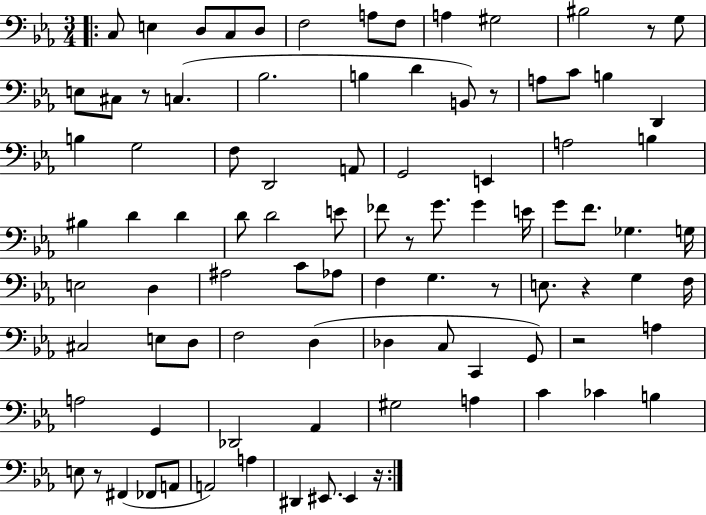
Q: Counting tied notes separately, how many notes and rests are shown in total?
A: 93